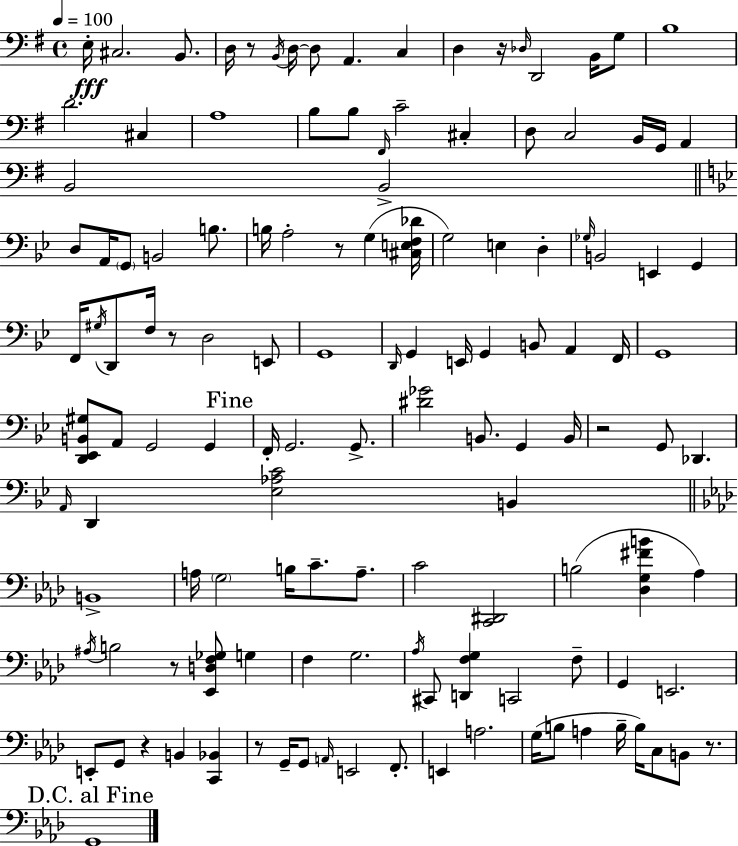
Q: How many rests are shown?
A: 9